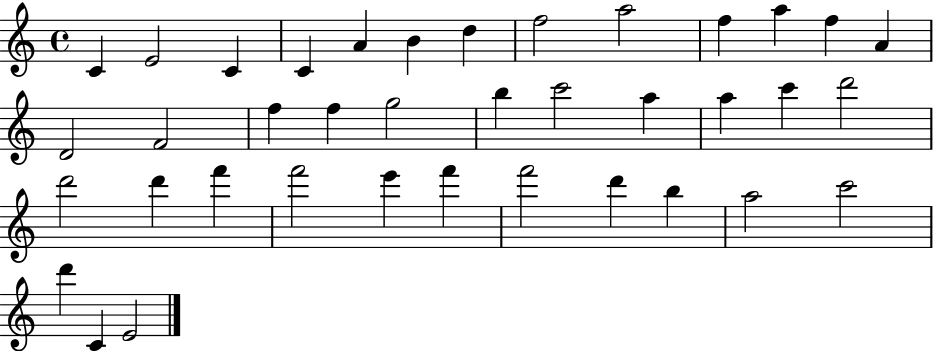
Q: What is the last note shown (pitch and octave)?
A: E4